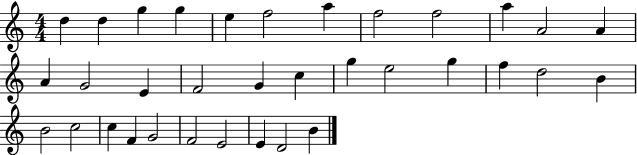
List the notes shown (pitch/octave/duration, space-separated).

D5/q D5/q G5/q G5/q E5/q F5/h A5/q F5/h F5/h A5/q A4/h A4/q A4/q G4/h E4/q F4/h G4/q C5/q G5/q E5/h G5/q F5/q D5/h B4/q B4/h C5/h C5/q F4/q G4/h F4/h E4/h E4/q D4/h B4/q